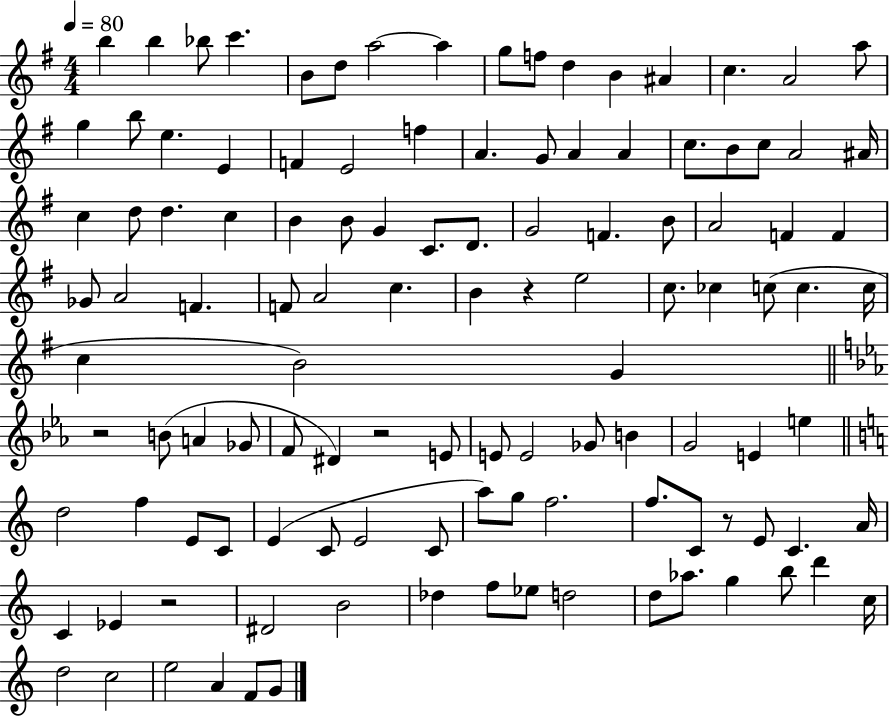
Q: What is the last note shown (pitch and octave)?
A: G4